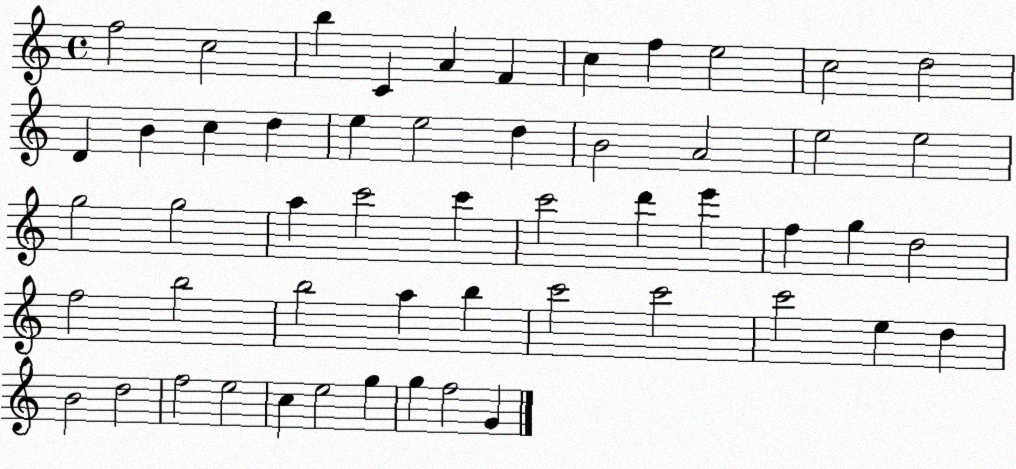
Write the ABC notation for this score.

X:1
T:
M:C
L:1/8
K:C
f4 c4 | b2 C2 A2 F2 | c2 f2 e4 | c4 d4 |
D2 B2 c2 d2 | e2 e4 d2 | B4 A4 | e4 e4 |
g4 g4 | a2 c'4 c'2 | c'4 d'2 e'2 | f2 g2 d4 |
f4 b4 | b4 a2 b2 | c'4 c'4 | c'4 e2 d2 |
B4 d4 | f4 e4 | c2 e4 g2 | g2 f4 G2 |]